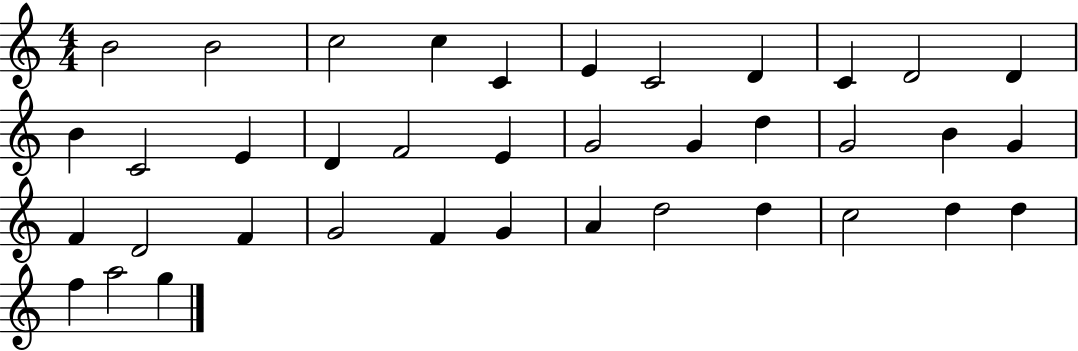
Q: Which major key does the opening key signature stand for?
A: C major